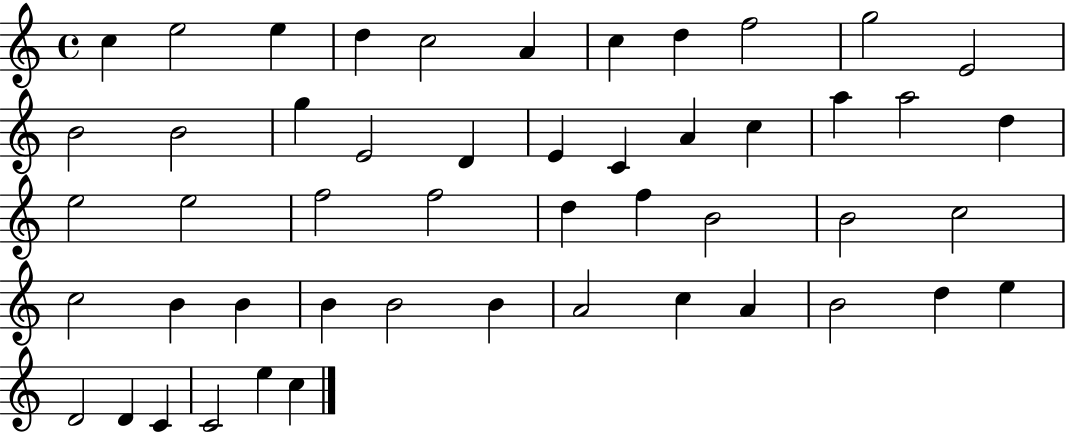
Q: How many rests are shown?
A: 0